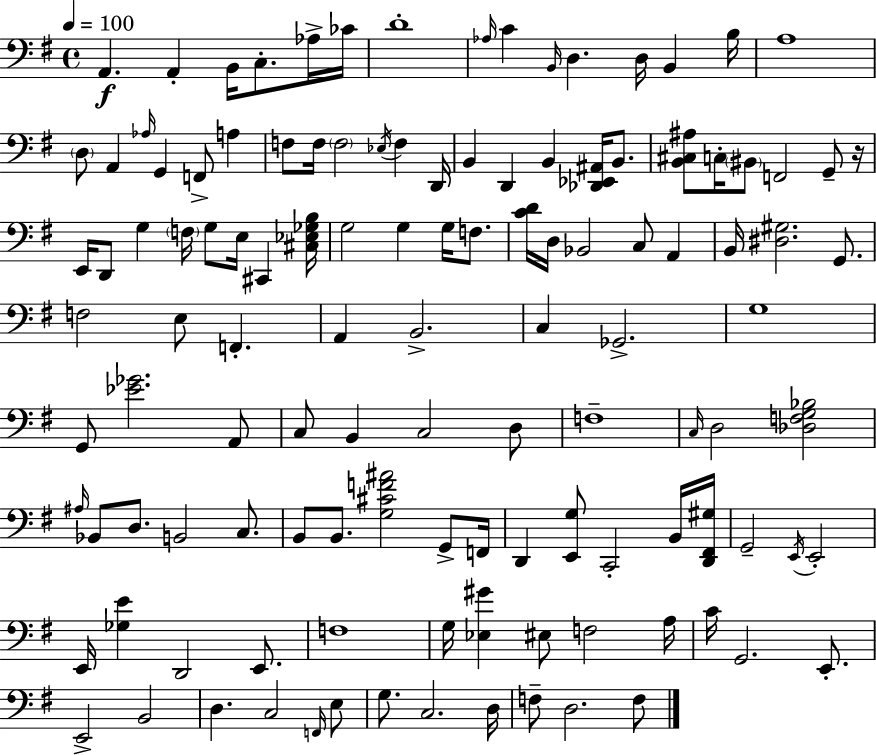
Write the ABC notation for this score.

X:1
T:
M:C
L:1/8
Q:1/4=100
K:Em clef=bass
!f!A,,3 .A,,2 B,,/2 .C,3/2 !accent!_A,/2 _C/2 | .D8 | {_A,/2} C2 {B,,/2} D,3 D,/2 B,,2 B,/2 | A,8 |
D, A,,2 {_A,/2} G,,2 !accent!=F,, =A,2 | =F, =F,/2 =F,4 {/_E,/2} =F,2 D,,/2 | B,,2 D,,2 B,,2 [_D,,_E,,^A,,]/2 B,,3/2 | [B,,^C,^A,] .=C,/2 ^B,, =F,,4 !tenuto!G,, z/2 |
E,,/2 D,, G,2 =F,/2 G, E,/2 ^C,,2 [^C,_E,_G,B,]/2 | G,4 G,2 G,/2 =F,3/2 | [CD]/2 D,/2 _B,,4 C, A,,2 | B,,/2 [^D,^G,]6 =G,,3/2 |
=F,4 E, .=F,,3 | A,,2 !accent!B,,6 | C,2 !accent!_G,,6 | G,8 |
G,, [_E_G]6 A,, | C, B,,2 C,4 D, | !tenuto!=F,8 | {C,/2} D,4 [_D,=F,G,_B,]4 |
{^A,/2} _B,, D,3/2 =B,,4 C,3/2 | B,, B,,3/2 [G,^C=F^A]4 !accent!G,, =F,,/2 | D,,2 [E,,G,] .C,,4 B,,/2 [D,,F,,^G,]/2 | !tenuto!G,,4 {/E,,/2} .E,,4 |
E,,/2 [_G,E]2 D,,4 E,,3/2 | =F,8 | G,/2 [_E,^G]2 ^E, =F,4 A,/2 | C/2 G,,6 .E,,3/2 |
!accent!E,,4 B,,4 | D,3 C,4 {=F,,/2} E, | G,3/2 C,6 D,/2 | !tenuto!=F, D,6 =F, |]